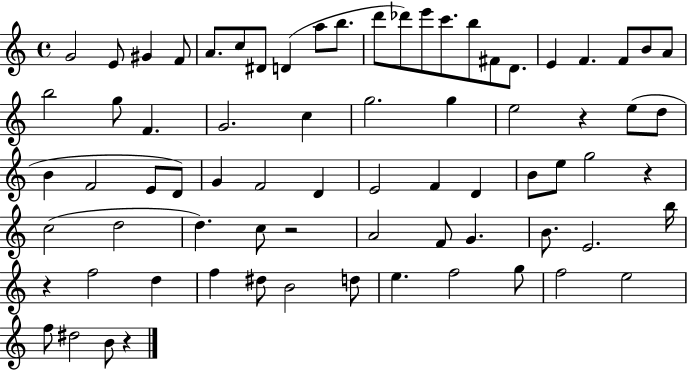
{
  \clef treble
  \time 4/4
  \defaultTimeSignature
  \key c \major
  g'2 e'8 gis'4 f'8 | a'8. c''8 dis'8 d'4( a''8 b''8. | d'''8 des'''8) e'''8 c'''8. b''8 fis'8 d'8. | e'4 f'4. f'8 b'8 a'8 | \break b''2 g''8 f'4. | g'2. c''4 | g''2. g''4 | e''2 r4 e''8( d''8 | \break b'4 f'2 e'8 d'8) | g'4 f'2 d'4 | e'2 f'4 d'4 | b'8 e''8 g''2 r4 | \break c''2( d''2 | d''4.) c''8 r2 | a'2 f'8 g'4. | b'8. e'2. b''16 | \break r4 f''2 d''4 | f''4 dis''8 b'2 d''8 | e''4. f''2 g''8 | f''2 e''2 | \break f''8 dis''2 b'8 r4 | \bar "|."
}